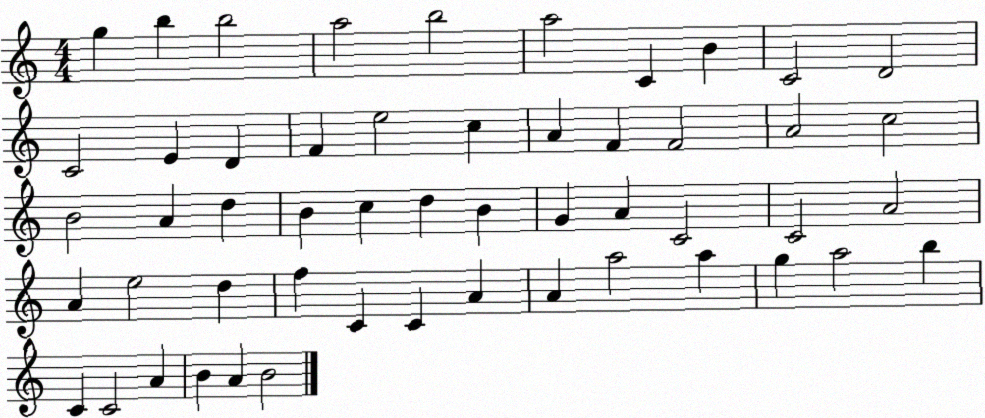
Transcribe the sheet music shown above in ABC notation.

X:1
T:
M:4/4
L:1/8
K:C
g2 b2 b4 | a4 b4 | a4 C2 B2 | C4 D4 |
C4 E2 D2 | F2 e4 c2 | A2 F2 F4 | A4 c4 |
B4 A2 d2 | B2 c2 d2 B2 | G2 A2 C4 | C4 A4 |
A2 e4 d2 | f2 C2 C2 A2 | A2 a4 a2 | g2 a4 b2 |
C2 C4 A2 | B2 A2 B4 |]